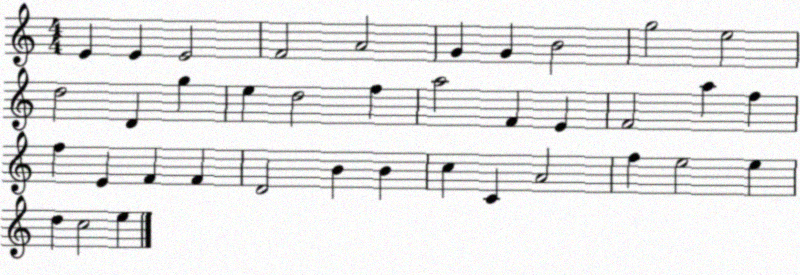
X:1
T:
M:4/4
L:1/8
K:C
E2 E2 E4 | F4 A4 | G2 G2 B4 | g4 e4 |
d4 D2 g2 | e2 d4 f2 | a4 F2 E2 | F4 a2 f2 |
f2 E2 F2 F2 | D4 B2 B2 | c2 C2 A4 | f2 e4 e2 |
d2 c4 e2 |]